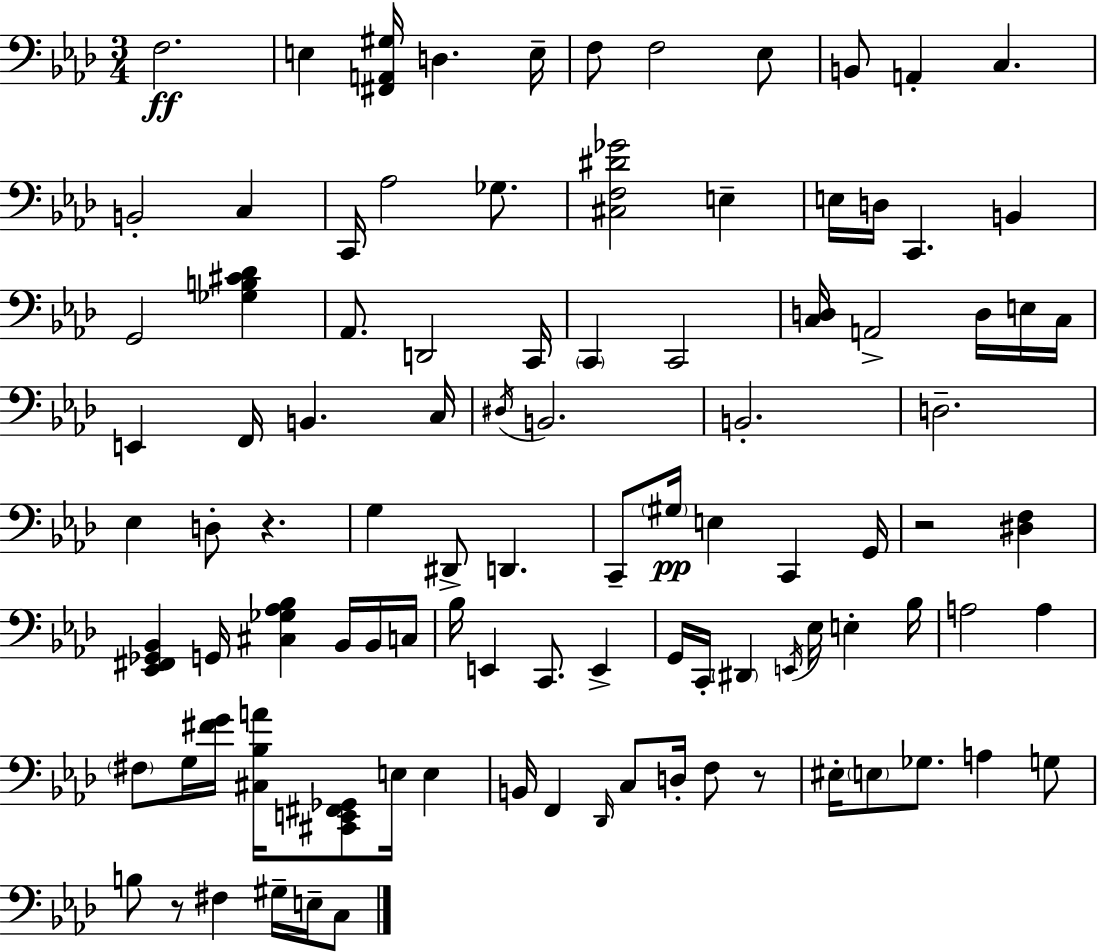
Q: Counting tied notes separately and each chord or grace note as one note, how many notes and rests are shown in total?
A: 99